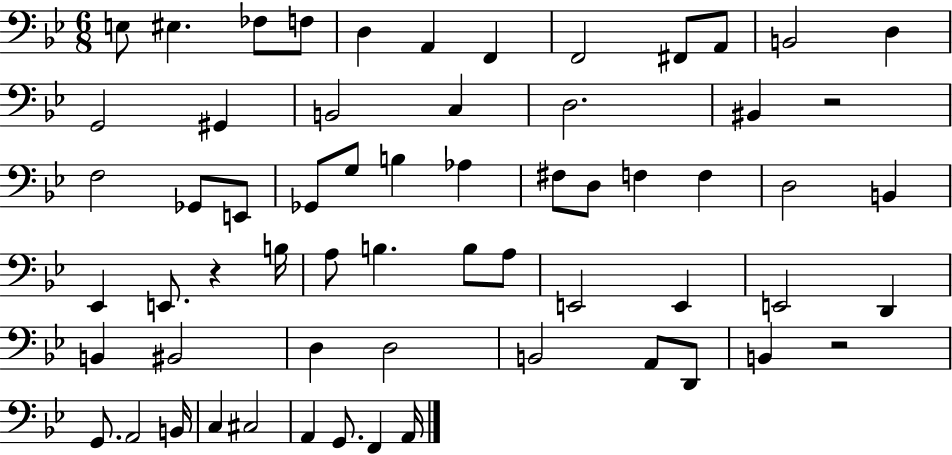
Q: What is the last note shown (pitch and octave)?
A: A2